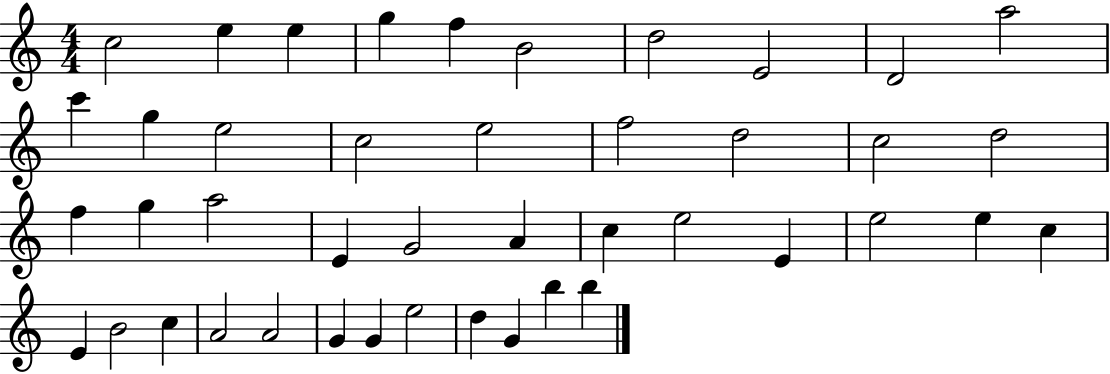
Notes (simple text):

C5/h E5/q E5/q G5/q F5/q B4/h D5/h E4/h D4/h A5/h C6/q G5/q E5/h C5/h E5/h F5/h D5/h C5/h D5/h F5/q G5/q A5/h E4/q G4/h A4/q C5/q E5/h E4/q E5/h E5/q C5/q E4/q B4/h C5/q A4/h A4/h G4/q G4/q E5/h D5/q G4/q B5/q B5/q